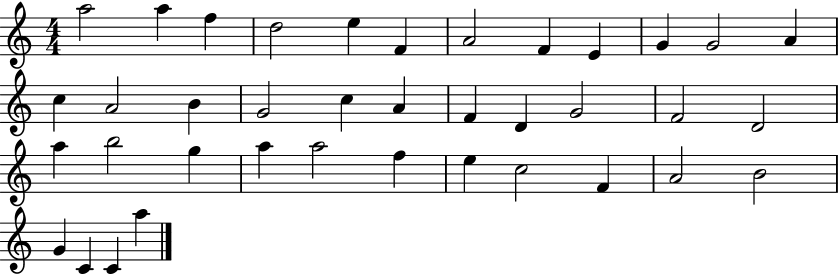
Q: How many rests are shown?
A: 0